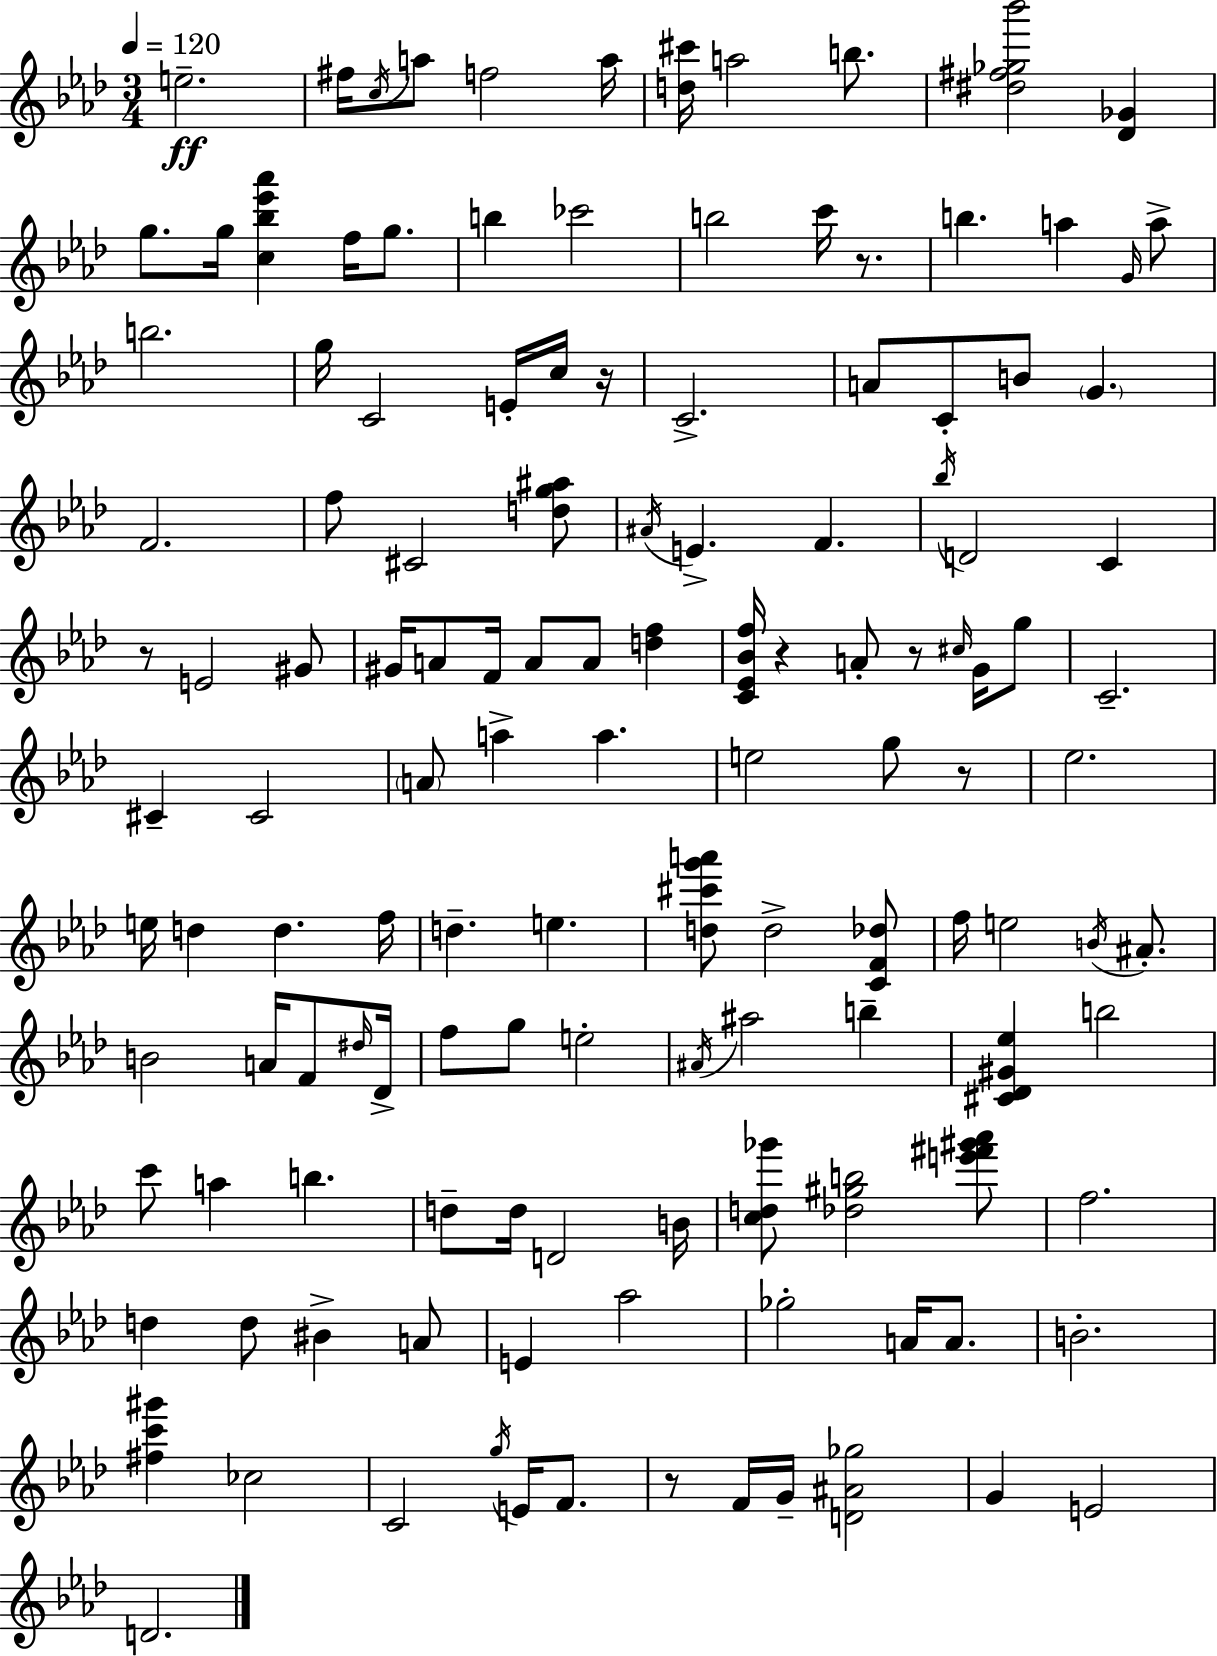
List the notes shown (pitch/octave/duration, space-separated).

E5/h. F#5/s {C5/s} A5/e F5/h A5/s [D5,C#6]/s A5/h B5/e. [D#5,F#5,Gb5,Bb6]/h [Db4,Gb4]/q G5/e. G5/s [C5,Bb5,Eb6,Ab6]/q F5/s G5/e. B5/q Cb6/h B5/h C6/s R/e. B5/q. A5/q {G4/s} A5/e B5/h. G5/s C4/h E4/s C5/s R/s C4/h. A4/e C4/e B4/e G4/q. F4/h. F5/e C#4/h [D5,G5,A#5]/e {A#4/s} E4/q. F4/q. {Bb5/s} D4/h C4/q R/e E4/h G#4/e G#4/s A4/e F4/s A4/e A4/e [D5,F5]/q [C4,Eb4,Bb4,F5]/s R/q A4/e R/e {C#5/s} G4/s G5/e C4/h. C#4/q C#4/h A4/e A5/q A5/q. E5/h G5/e R/e Eb5/h. E5/s D5/q D5/q. F5/s D5/q. E5/q. [D5,C#6,G6,A6]/e D5/h [C4,F4,Db5]/e F5/s E5/h {B4/s} A#4/e. B4/h A4/s F4/e {D#5/s} Db4/s F5/e G5/e E5/h {A#4/s} A#5/h B5/q [C#4,Db4,G#4,Eb5]/q B5/h C6/e A5/q B5/q. D5/e D5/s D4/h B4/s [C5,D5,Gb6]/e [Db5,G#5,B5]/h [E6,F#6,G#6,Ab6]/e F5/h. D5/q D5/e B#4/q A4/e E4/q Ab5/h Gb5/h A4/s A4/e. B4/h. [F#5,C6,G#6]/q Cb5/h C4/h {G5/s} E4/s F4/e. R/e F4/s G4/s [D4,A#4,Gb5]/h G4/q E4/h D4/h.